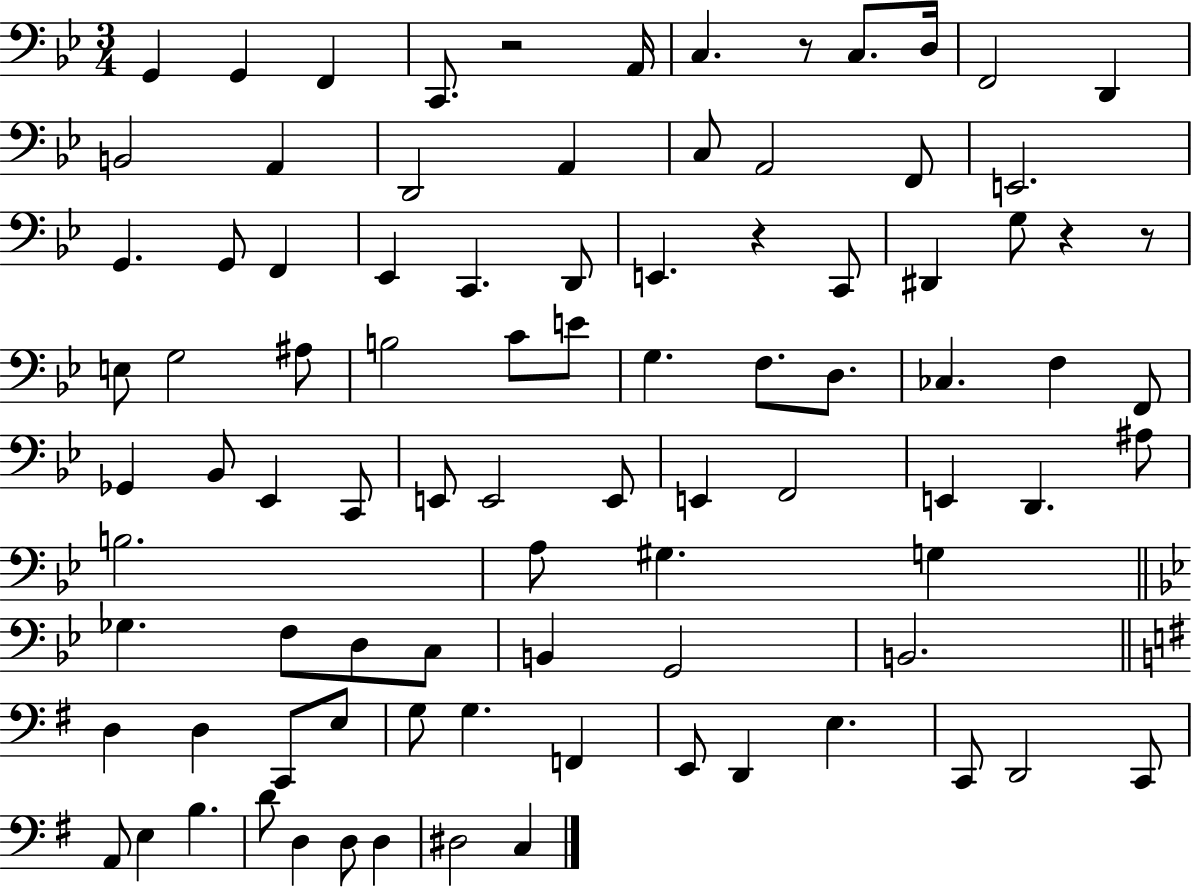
{
  \clef bass
  \numericTimeSignature
  \time 3/4
  \key bes \major
  g,4 g,4 f,4 | c,8. r2 a,16 | c4. r8 c8. d16 | f,2 d,4 | \break b,2 a,4 | d,2 a,4 | c8 a,2 f,8 | e,2. | \break g,4. g,8 f,4 | ees,4 c,4. d,8 | e,4. r4 c,8 | dis,4 g8 r4 r8 | \break e8 g2 ais8 | b2 c'8 e'8 | g4. f8. d8. | ces4. f4 f,8 | \break ges,4 bes,8 ees,4 c,8 | e,8 e,2 e,8 | e,4 f,2 | e,4 d,4. ais8 | \break b2. | a8 gis4. g4 | \bar "||" \break \key g \minor ges4. f8 d8 c8 | b,4 g,2 | b,2. | \bar "||" \break \key e \minor d4 d4 c,8 e8 | g8 g4. f,4 | e,8 d,4 e4. | c,8 d,2 c,8 | \break a,8 e4 b4. | d'8 d4 d8 d4 | dis2 c4 | \bar "|."
}